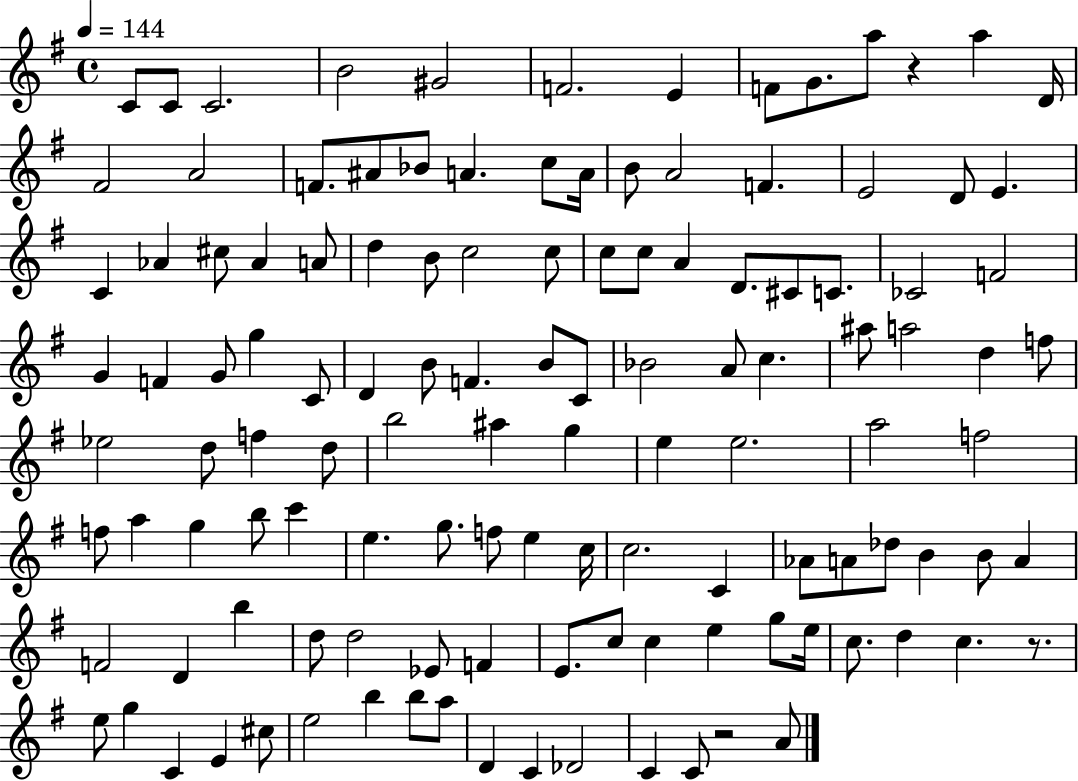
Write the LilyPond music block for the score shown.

{
  \clef treble
  \time 4/4
  \defaultTimeSignature
  \key g \major
  \tempo 4 = 144
  c'8 c'8 c'2. | b'2 gis'2 | f'2. e'4 | f'8 g'8. a''8 r4 a''4 d'16 | \break fis'2 a'2 | f'8. ais'8 bes'8 a'4. c''8 a'16 | b'8 a'2 f'4. | e'2 d'8 e'4. | \break c'4 aes'4 cis''8 aes'4 a'8 | d''4 b'8 c''2 c''8 | c''8 c''8 a'4 d'8. cis'8 c'8. | ces'2 f'2 | \break g'4 f'4 g'8 g''4 c'8 | d'4 b'8 f'4. b'8 c'8 | bes'2 a'8 c''4. | ais''8 a''2 d''4 f''8 | \break ees''2 d''8 f''4 d''8 | b''2 ais''4 g''4 | e''4 e''2. | a''2 f''2 | \break f''8 a''4 g''4 b''8 c'''4 | e''4. g''8. f''8 e''4 c''16 | c''2. c'4 | aes'8 a'8 des''8 b'4 b'8 a'4 | \break f'2 d'4 b''4 | d''8 d''2 ees'8 f'4 | e'8. c''8 c''4 e''4 g''8 e''16 | c''8. d''4 c''4. r8. | \break e''8 g''4 c'4 e'4 cis''8 | e''2 b''4 b''8 a''8 | d'4 c'4 des'2 | c'4 c'8 r2 a'8 | \break \bar "|."
}